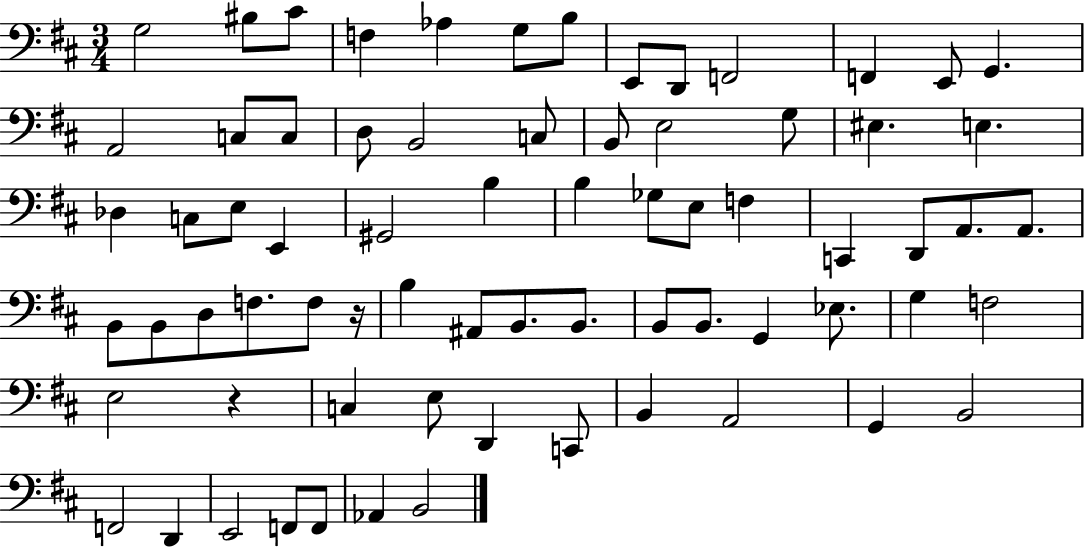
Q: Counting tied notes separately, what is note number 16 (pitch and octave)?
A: C3